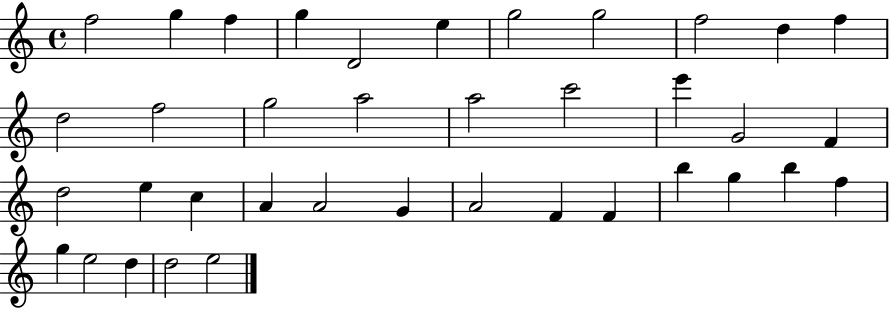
X:1
T:
M:C
L:1/8
K:C
f4 g2 f2 | g2 D4 e2 | g4 g4 | f4 d2 f2 |
d4 f4 | g4 a4 | a4 c'4 | e'2 G4 F2 |
d4 e2 c2 | A2 A4 G2 | A4 F2 F2 | b2 g2 b2 f2 |
g2 e4 d2 | d4 e4 |]